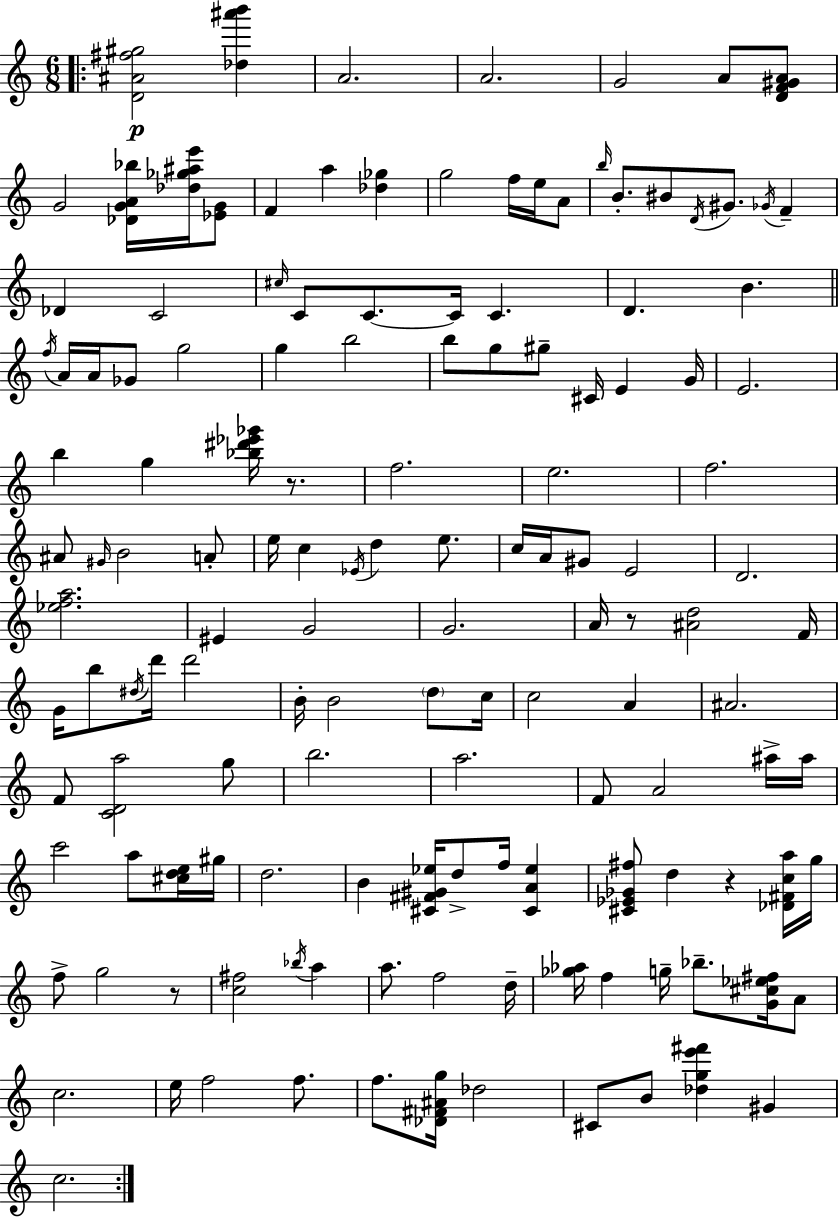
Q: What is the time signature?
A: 6/8